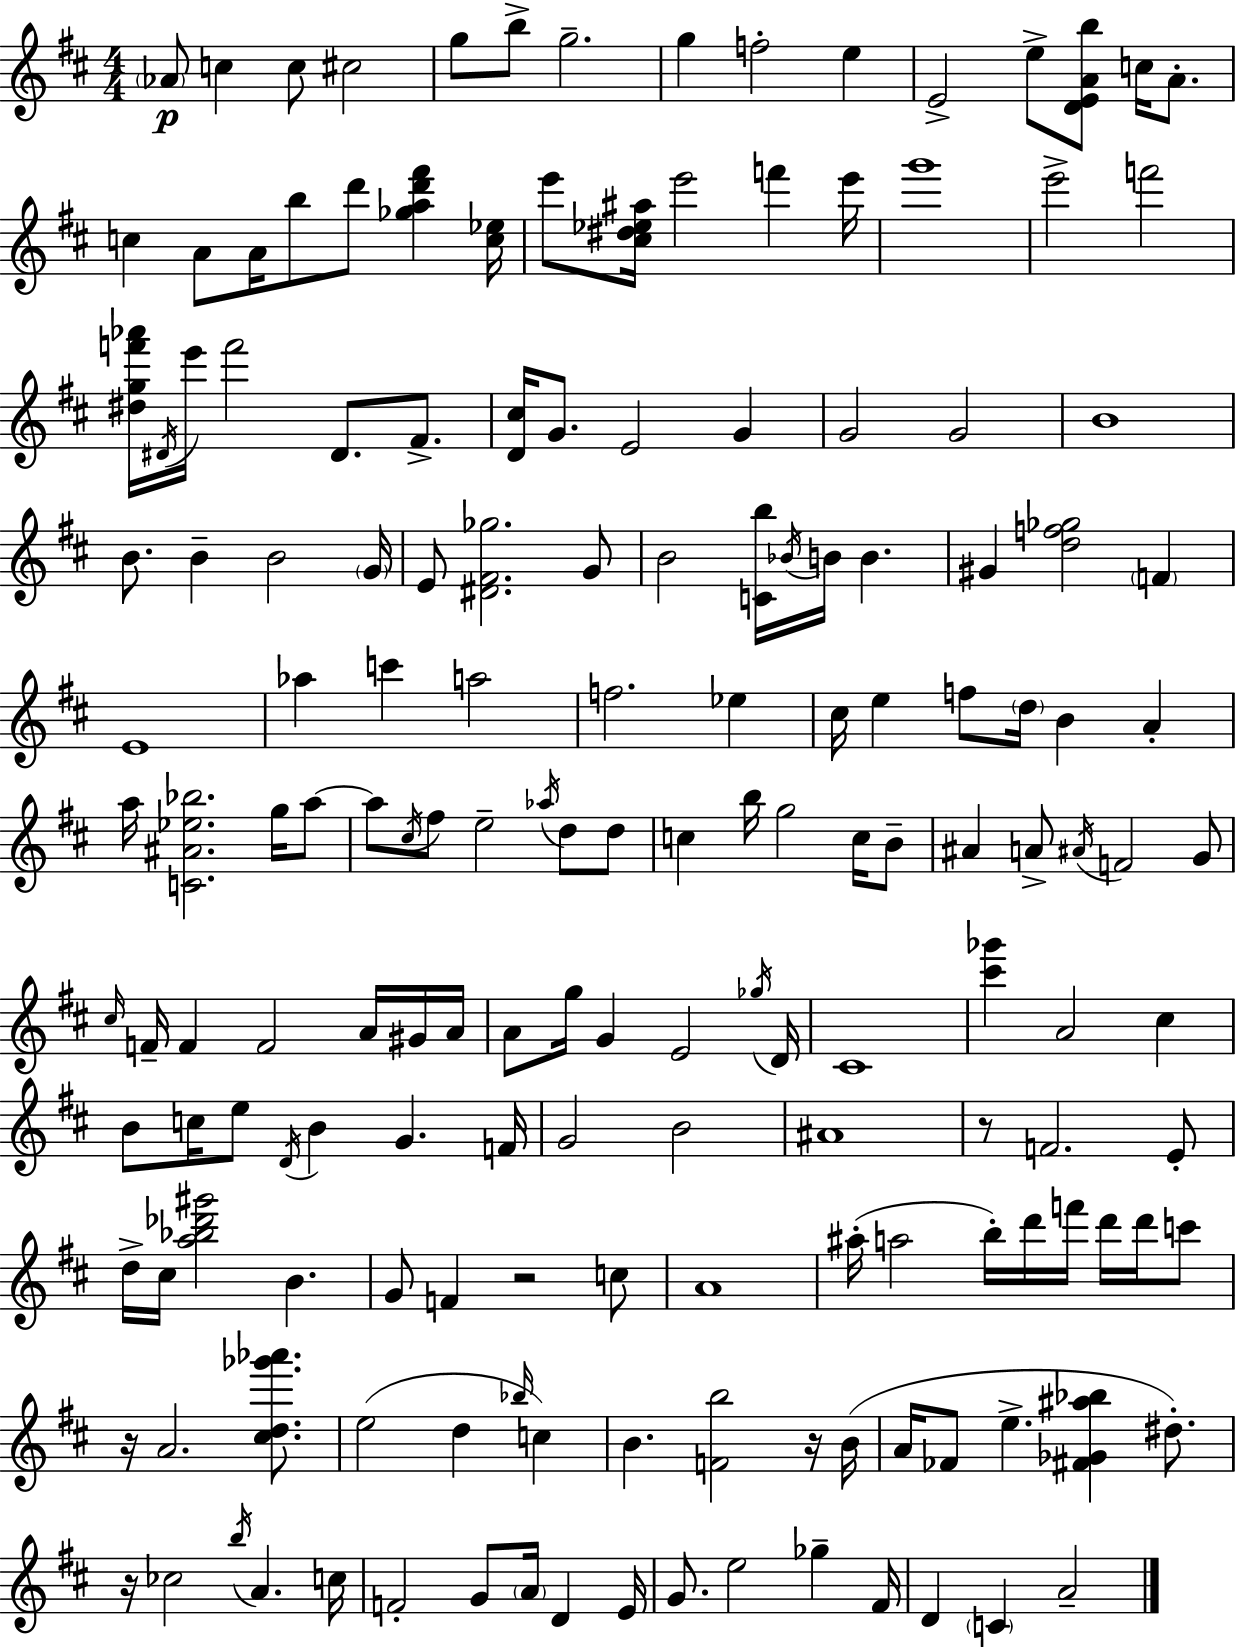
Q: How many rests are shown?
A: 5